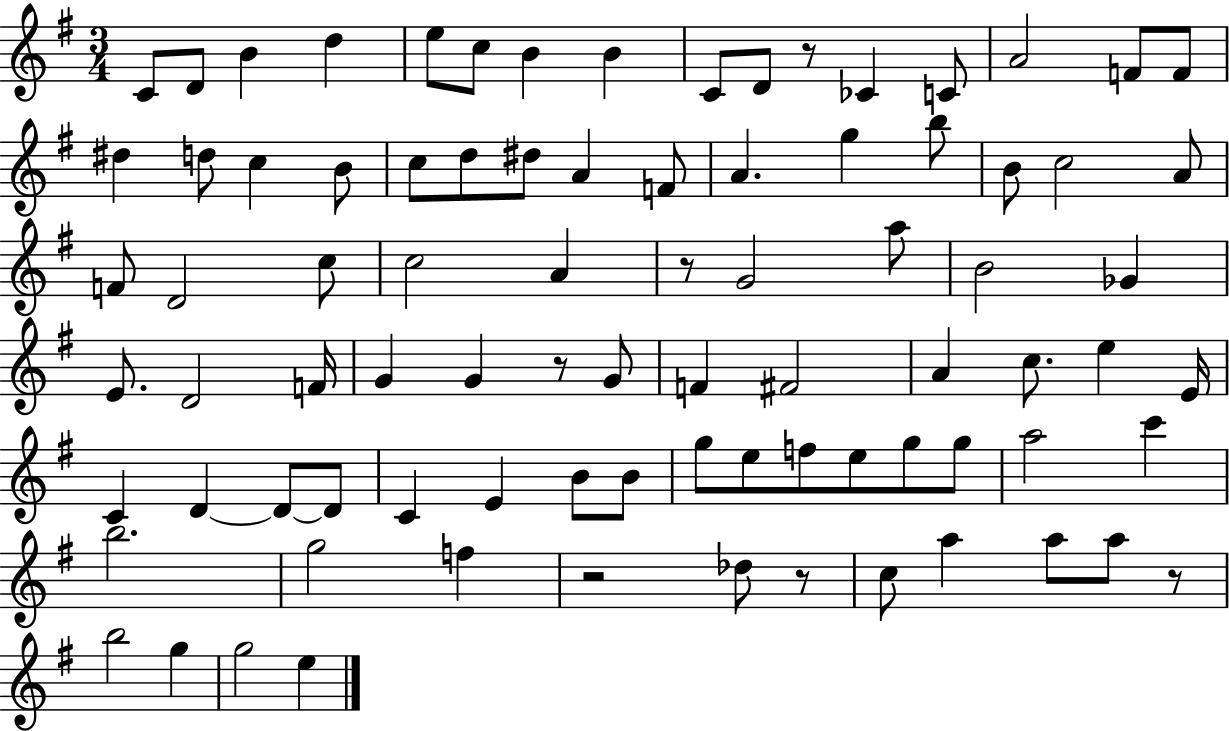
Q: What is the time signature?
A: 3/4